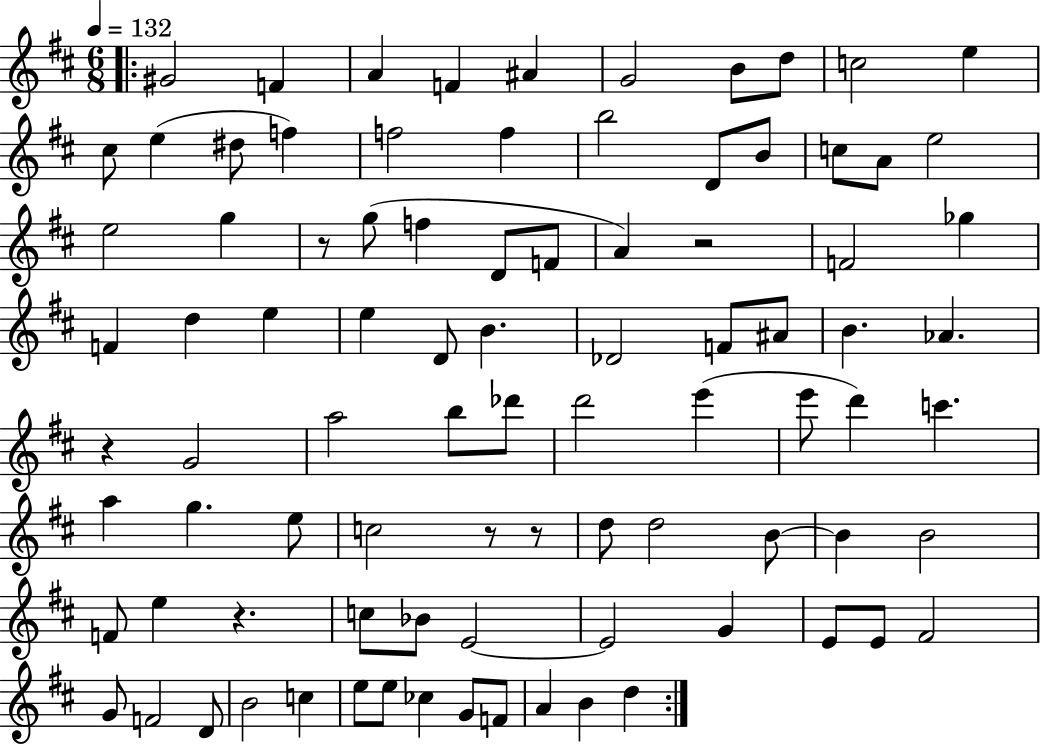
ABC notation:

X:1
T:
M:6/8
L:1/8
Q:1/4=132
K:D
|: ^G4 =F2 | A2 =F2 ^A2 | G4 B d | =c4 e2 |
c (e2 ^d =f2) | =f4 =f2 | b4 D B | =c A e4 |
e4 g2 | z (g =f2 D =F | A2) z4 | =F4 _g2 |
=F2 d2 e2 | e2 D B3 | _D4 =F ^A | B3 _A3 |
z2 G4 | a4 b _d' | d'4 (e'2 | e' d'2) =c'3 |
a2 g3 e | =c4 z z | d d4 B- | B2 B4 |
=F e2 z3 | =c _B E4- | E4 G2 | E E F4 |
G =F4 D | B4 =c2 | e e _c2 G =F | A2 B2 d2 :|